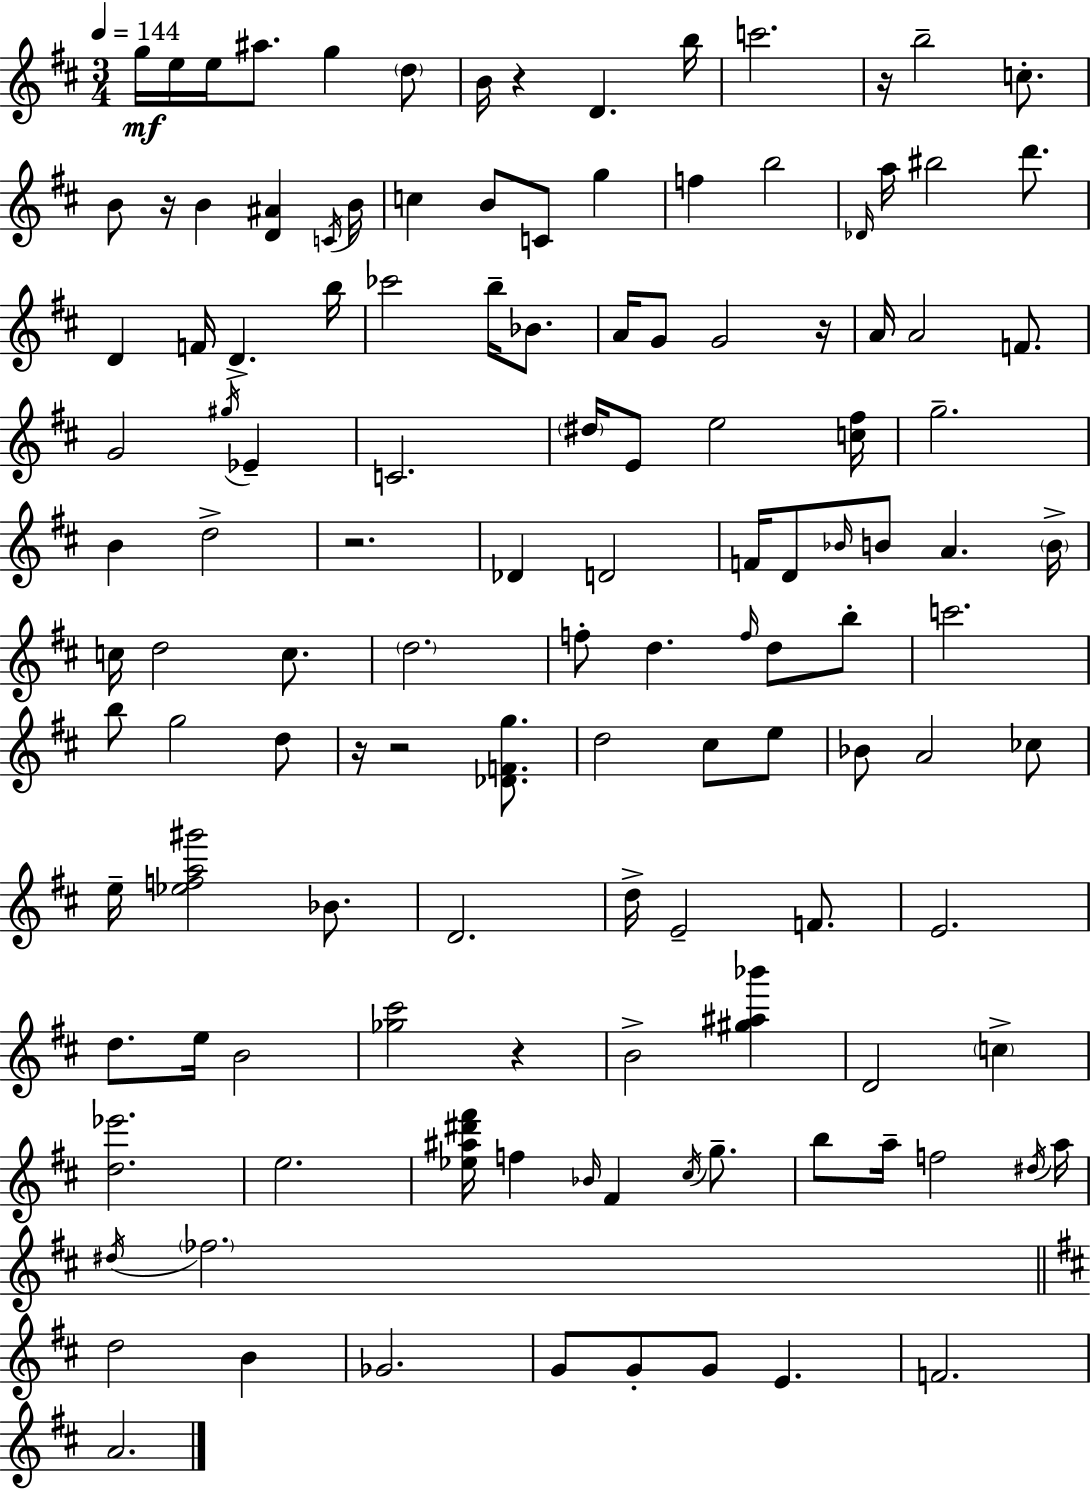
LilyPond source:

{
  \clef treble
  \numericTimeSignature
  \time 3/4
  \key d \major
  \tempo 4 = 144
  g''16\mf e''16 e''16 ais''8. g''4 \parenthesize d''8 | b'16 r4 d'4. b''16 | c'''2. | r16 b''2-- c''8.-. | \break b'8 r16 b'4 <d' ais'>4 \acciaccatura { c'16 } b'16 | c''4 b'8 c'8 g''4 | f''4 b''2 | \grace { des'16 } a''16 bis''2 d'''8. | \break d'4 f'16 d'4.-> b''16 | ces'''2 b''16-- bes'8. | a'16 g'8 g'2 r16 | a'16 a'2 f'8. | \break g'2 \acciaccatura { gis''16 } ees'4-- | c'2. | \parenthesize dis''16 e'8 e''2 <c'' fis''>16 | g''2.-- | \break b'4 d''2-> | r2. | des'4 d'2 | f'16 d'8 \grace { bes'16 } b'8 a'4. \parenthesize b'16-> | \break c''16 d''2 c''8. | \parenthesize d''2. | f''8-. d''4. \grace { f''16 } d''8 b''8-. | c'''2. | \break b''8 g''2 d''8 | r16 r2 <des' f' g''>8. | d''2 cis''8 e''8 | bes'8 a'2 ces''8 | \break e''16-- <ees'' f'' a'' gis'''>2 bes'8. | d'2. | d''16-> e'2-- f'8. | e'2. | \break d''8. e''16 b'2 | <ges'' cis'''>2 r4 | b'2-> <gis'' ais'' bes'''>4 | d'2 \parenthesize c''4-> | \break <d'' ees'''>2. | e''2. | <ees'' ais'' dis''' fis'''>16 f''4 \grace { bes'16 } fis'4 \acciaccatura { cis''16 } g''8.-- | b''8 a''16-- f''2 \acciaccatura { dis''16 } a''16 | \break \acciaccatura { dis''16 } \parenthesize fes''2. | \bar "||" \break \key d \major d''2 b'4 | ges'2. | g'8 g'8-. g'8 e'4. | f'2. | \break a'2. | \bar "|."
}